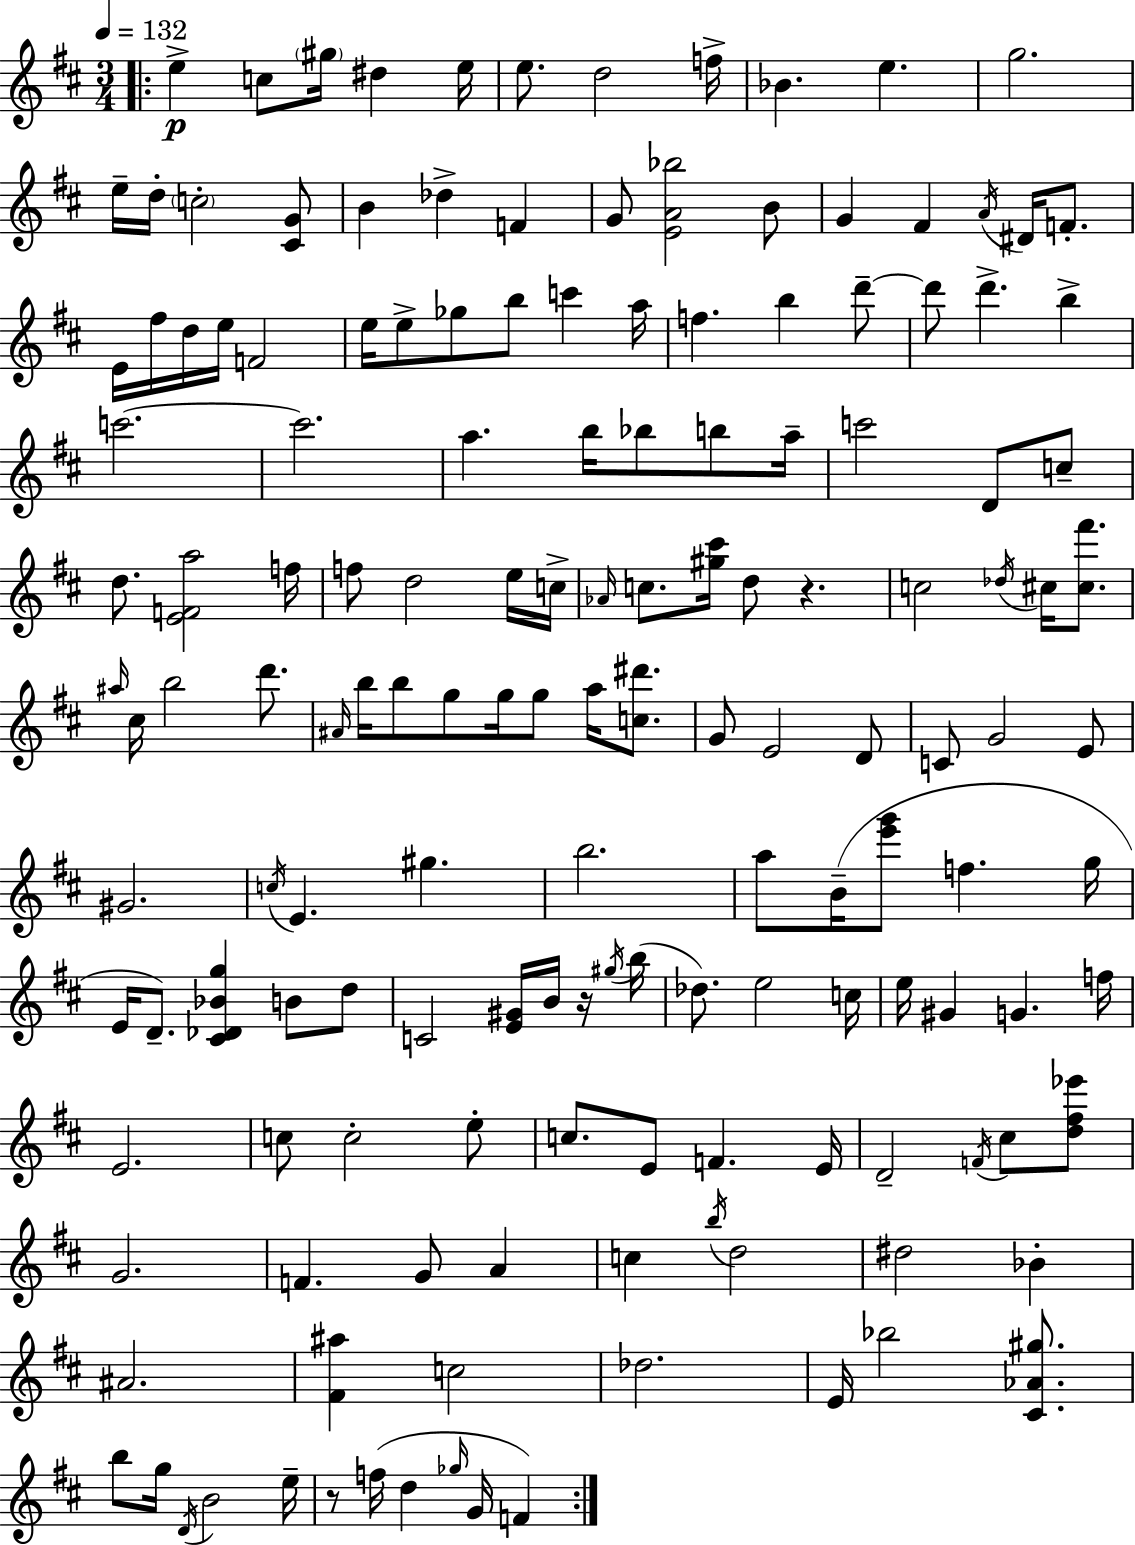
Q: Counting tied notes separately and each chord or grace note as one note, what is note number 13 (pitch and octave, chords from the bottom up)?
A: D5